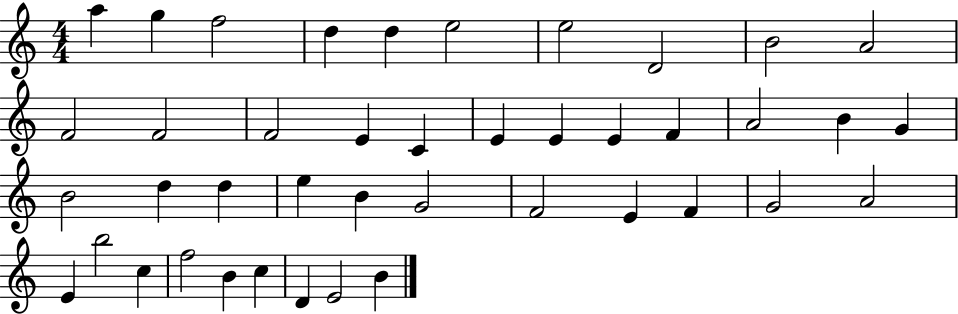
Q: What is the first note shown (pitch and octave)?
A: A5